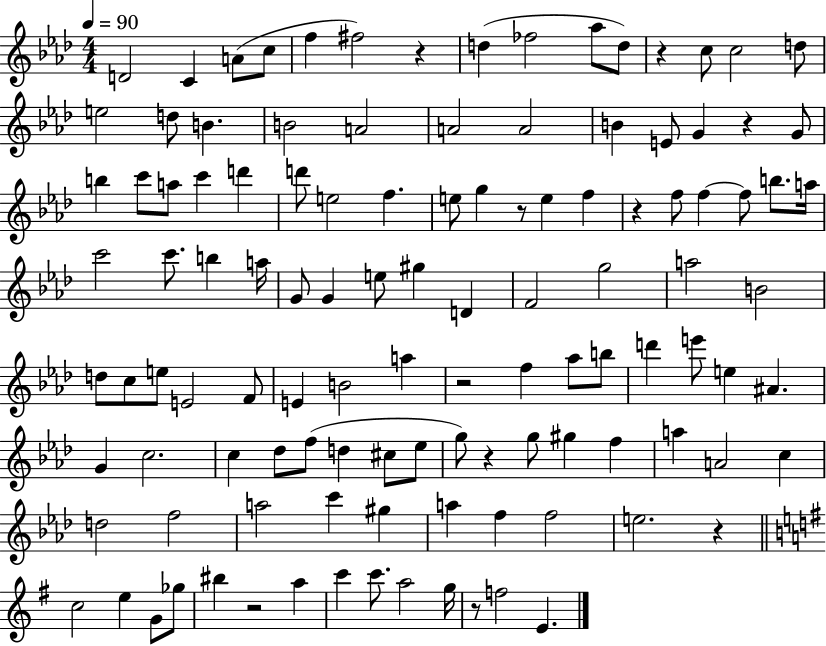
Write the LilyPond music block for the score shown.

{
  \clef treble
  \numericTimeSignature
  \time 4/4
  \key aes \major
  \tempo 4 = 90
  d'2 c'4 a'8( c''8 | f''4 fis''2) r4 | d''4( fes''2 aes''8 d''8) | r4 c''8 c''2 d''8 | \break e''2 d''8 b'4. | b'2 a'2 | a'2 a'2 | b'4 e'8 g'4 r4 g'8 | \break b''4 c'''8 a''8 c'''4 d'''4 | d'''8 e''2 f''4. | e''8 g''4 r8 e''4 f''4 | r4 f''8 f''4~ f''8 b''8. a''16 | \break c'''2 c'''8. b''4 a''16 | g'8 g'4 e''8 gis''4 d'4 | f'2 g''2 | a''2 b'2 | \break d''8 c''8 e''8 e'2 f'8 | e'4 b'2 a''4 | r2 f''4 aes''8 b''8 | d'''4 e'''8 e''4 ais'4. | \break g'4 c''2. | c''4 des''8 f''8( d''4 cis''8 ees''8 | g''8) r4 g''8 gis''4 f''4 | a''4 a'2 c''4 | \break d''2 f''2 | a''2 c'''4 gis''4 | a''4 f''4 f''2 | e''2. r4 | \break \bar "||" \break \key e \minor c''2 e''4 g'8 ges''8 | bis''4 r2 a''4 | c'''4 c'''8. a''2 g''16 | r8 f''2 e'4. | \break \bar "|."
}